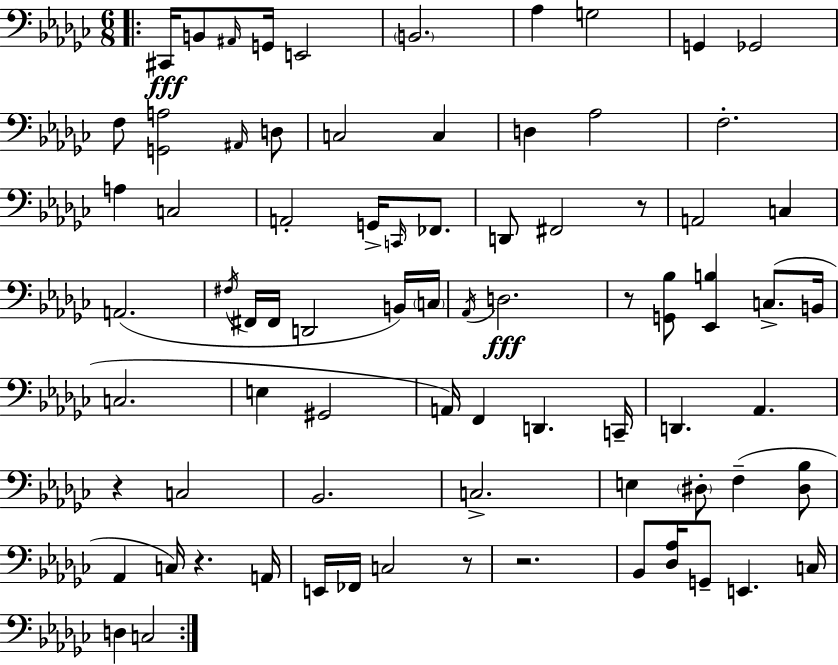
{
  \clef bass
  \numericTimeSignature
  \time 6/8
  \key ees \minor
  \repeat volta 2 { \bar ".|:" cis,16\fff b,8 \grace { ais,16 } g,16 e,2 | \parenthesize b,2. | aes4 g2 | g,4 ges,2 | \break f8 <g, a>2 \grace { ais,16 } d8 | c2 c4 | d4 aes2 | f2.-. | \break a4 c2 | a,2-. g,16-> \grace { c,16 } fes,8. | d,8 fis,2 r8 | a,2 c4 | \break a,2.( | \acciaccatura { fis16 } fis,16 fis,16 d,2 b,16) \parenthesize c16 | \acciaccatura { aes,16 } d2.\fff | r8 <g, bes>8 <ees, b>4 c8.->( b,16 | \break c2. | e4 gis,2 | a,16) f,4 d,4. c,16-- | d,4. aes,4. | \break r4 c2 | bes,2. | c2.-> | e4 \parenthesize dis8-. f4--( <dis bes>8 | \break aes,4 c16) r4. a,16 | e,16 fes,16 c2 r8 | r2. | bes,8 <des aes>16 g,8-- e,4. c16 | \break d4 c2 | }
}